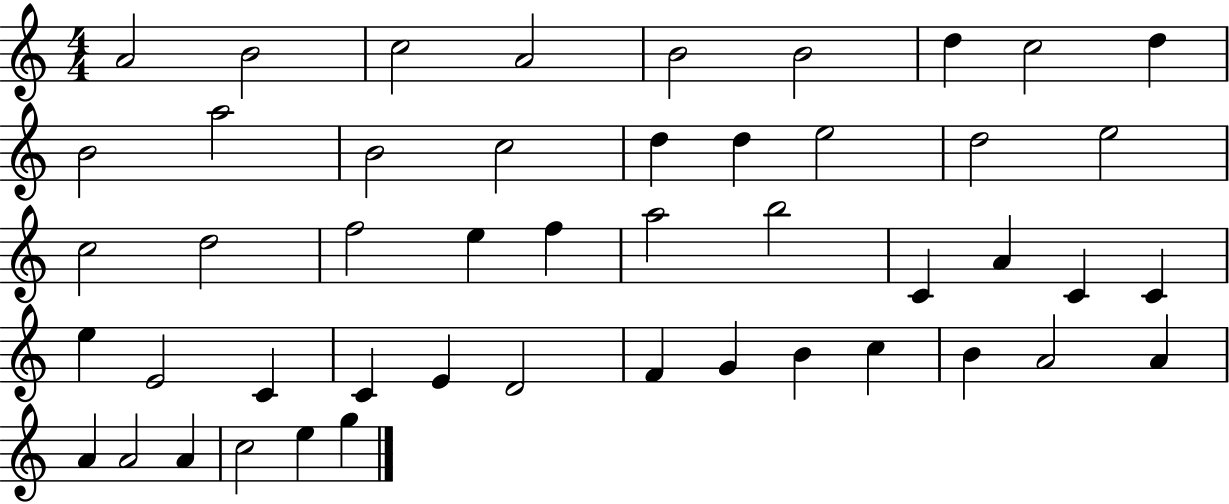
X:1
T:
M:4/4
L:1/8
K:C
A4 B4 | c4 A4 | B4 B4 | d2 c4 d2 |
B4 a4 | B4 c4 | d2 d2 e4 | d4 e4 |
c4 d4 | f4 e2 f2 | a4 b4 | C2 A2 C2 C2 |
e2 E4 C2 | C2 E2 D4 | F2 G2 B2 c2 | B2 A4 A2 |
A2 A4 A2 | c4 e2 g2 |]